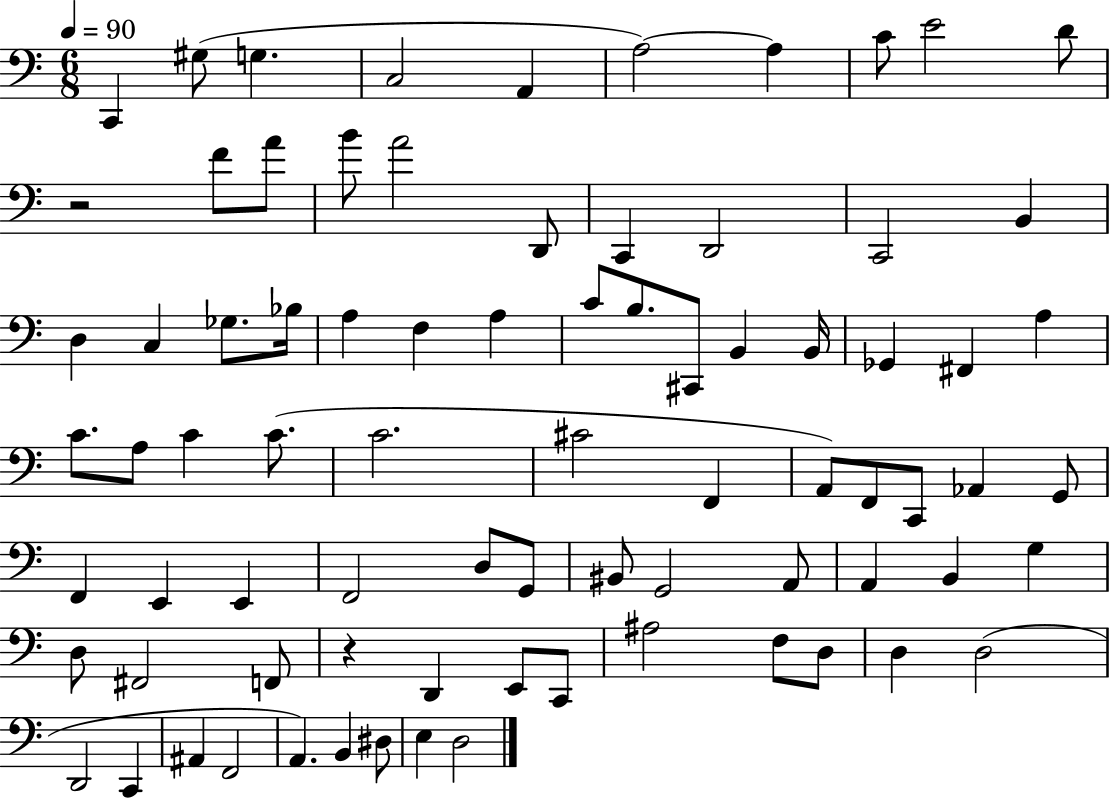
X:1
T:
M:6/8
L:1/8
Q:1/4=90
K:C clef=bass
C,,2 (^G, =G,3 | C,4 A,,2 | A,4-) A,2 | C E4 D |
z4 F A | B A4 D,, | C,,2 D,,4 | C,,4 B,,2 |
D,2 C,2 _G,3/2 _B,/2 | A,2 F,2 A,2 | C B,3/2 ^C,, B,,2 B,,/2 | _G,,2 ^F,,2 A,2 |
C3/2 A, C2 (C3/2 | C6 | ^C4 F,,2 | A,,) F,, C,, _A,,2 G,, |
F,,2 E,,2 E,,2 | F,,4 D, G,, | ^B,, G,,4 A,, | A,,2 B,,2 G,2 |
D, ^F,,4 =F,, | z2 D,,2 E,, C,, | ^A,4 F, D, | D,2 (D,4 |
D,,4 C,,2 | ^A,,2 F,,4 | A,,3) B,,2 ^D, | E,2 D,4 |]